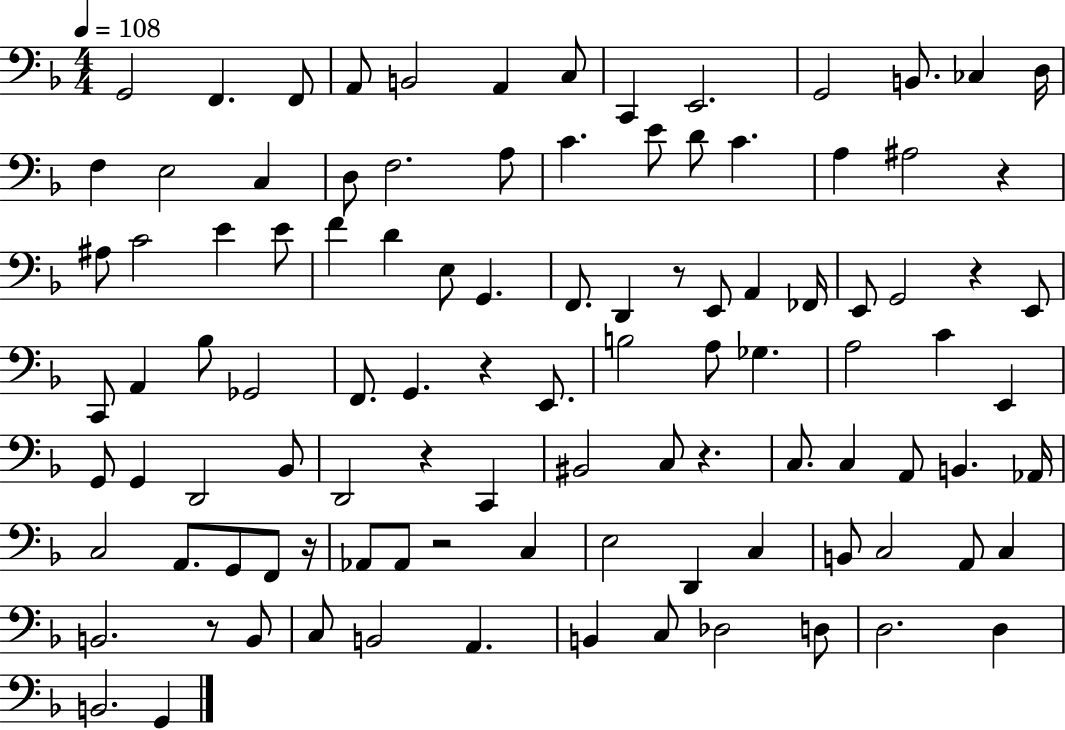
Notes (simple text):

G2/h F2/q. F2/e A2/e B2/h A2/q C3/e C2/q E2/h. G2/h B2/e. Cb3/q D3/s F3/q E3/h C3/q D3/e F3/h. A3/e C4/q. E4/e D4/e C4/q. A3/q A#3/h R/q A#3/e C4/h E4/q E4/e F4/q D4/q E3/e G2/q. F2/e. D2/q R/e E2/e A2/q Fb2/s E2/e G2/h R/q E2/e C2/e A2/q Bb3/e Gb2/h F2/e. G2/q. R/q E2/e. B3/h A3/e Gb3/q. A3/h C4/q E2/q G2/e G2/q D2/h Bb2/e D2/h R/q C2/q B#2/h C3/e R/q. C3/e. C3/q A2/e B2/q. Ab2/s C3/h A2/e. G2/e F2/e R/s Ab2/e Ab2/e R/h C3/q E3/h D2/q C3/q B2/e C3/h A2/e C3/q B2/h. R/e B2/e C3/e B2/h A2/q. B2/q C3/e Db3/h D3/e D3/h. D3/q B2/h. G2/q